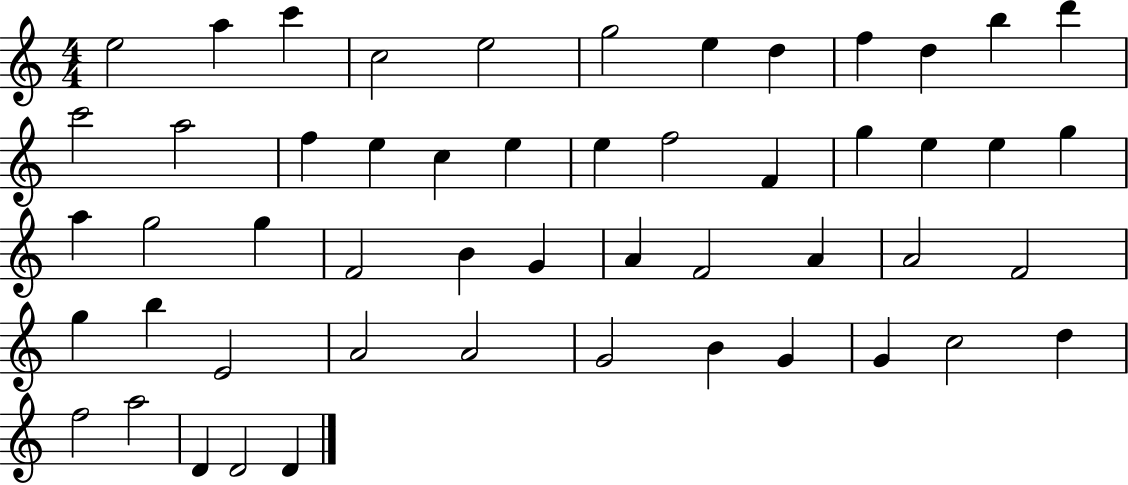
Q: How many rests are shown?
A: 0